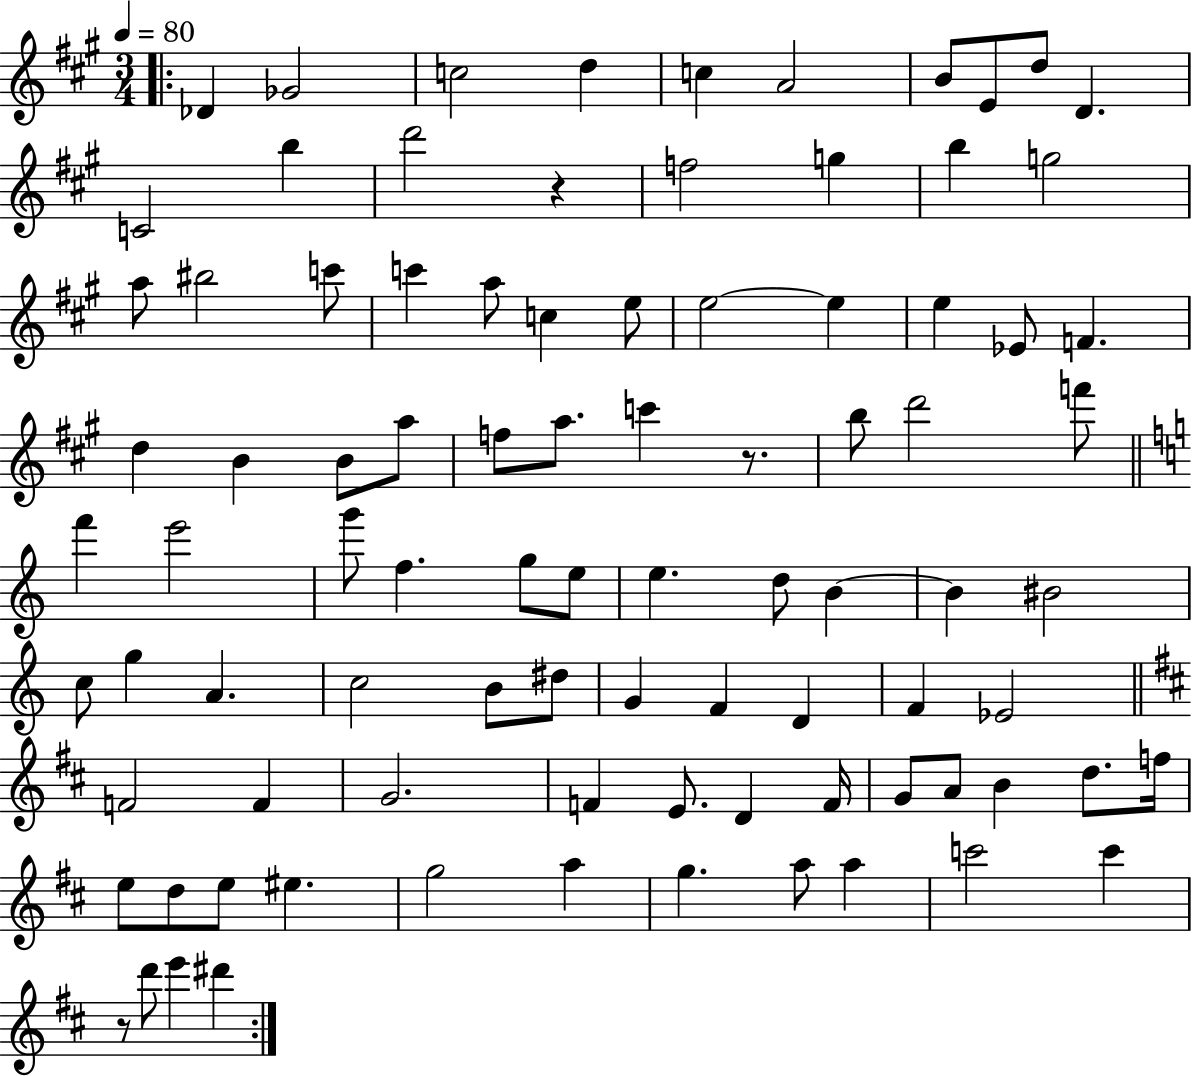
{
  \clef treble
  \numericTimeSignature
  \time 3/4
  \key a \major
  \tempo 4 = 80
  \repeat volta 2 { \bar ".|:" des'4 ges'2 | c''2 d''4 | c''4 a'2 | b'8 e'8 d''8 d'4. | \break c'2 b''4 | d'''2 r4 | f''2 g''4 | b''4 g''2 | \break a''8 bis''2 c'''8 | c'''4 a''8 c''4 e''8 | e''2~ e''4 | e''4 ees'8 f'4. | \break d''4 b'4 b'8 a''8 | f''8 a''8. c'''4 r8. | b''8 d'''2 f'''8 | \bar "||" \break \key c \major f'''4 e'''2 | g'''8 f''4. g''8 e''8 | e''4. d''8 b'4~ | b'4 bis'2 | \break c''8 g''4 a'4. | c''2 b'8 dis''8 | g'4 f'4 d'4 | f'4 ees'2 | \break \bar "||" \break \key d \major f'2 f'4 | g'2. | f'4 e'8. d'4 f'16 | g'8 a'8 b'4 d''8. f''16 | \break e''8 d''8 e''8 eis''4. | g''2 a''4 | g''4. a''8 a''4 | c'''2 c'''4 | \break r8 d'''8 e'''4 dis'''4 | }
}